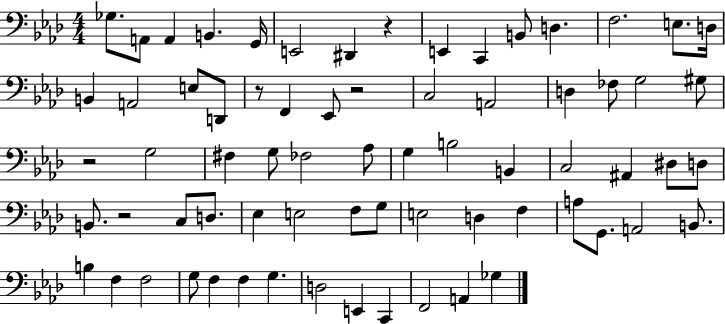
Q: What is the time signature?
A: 4/4